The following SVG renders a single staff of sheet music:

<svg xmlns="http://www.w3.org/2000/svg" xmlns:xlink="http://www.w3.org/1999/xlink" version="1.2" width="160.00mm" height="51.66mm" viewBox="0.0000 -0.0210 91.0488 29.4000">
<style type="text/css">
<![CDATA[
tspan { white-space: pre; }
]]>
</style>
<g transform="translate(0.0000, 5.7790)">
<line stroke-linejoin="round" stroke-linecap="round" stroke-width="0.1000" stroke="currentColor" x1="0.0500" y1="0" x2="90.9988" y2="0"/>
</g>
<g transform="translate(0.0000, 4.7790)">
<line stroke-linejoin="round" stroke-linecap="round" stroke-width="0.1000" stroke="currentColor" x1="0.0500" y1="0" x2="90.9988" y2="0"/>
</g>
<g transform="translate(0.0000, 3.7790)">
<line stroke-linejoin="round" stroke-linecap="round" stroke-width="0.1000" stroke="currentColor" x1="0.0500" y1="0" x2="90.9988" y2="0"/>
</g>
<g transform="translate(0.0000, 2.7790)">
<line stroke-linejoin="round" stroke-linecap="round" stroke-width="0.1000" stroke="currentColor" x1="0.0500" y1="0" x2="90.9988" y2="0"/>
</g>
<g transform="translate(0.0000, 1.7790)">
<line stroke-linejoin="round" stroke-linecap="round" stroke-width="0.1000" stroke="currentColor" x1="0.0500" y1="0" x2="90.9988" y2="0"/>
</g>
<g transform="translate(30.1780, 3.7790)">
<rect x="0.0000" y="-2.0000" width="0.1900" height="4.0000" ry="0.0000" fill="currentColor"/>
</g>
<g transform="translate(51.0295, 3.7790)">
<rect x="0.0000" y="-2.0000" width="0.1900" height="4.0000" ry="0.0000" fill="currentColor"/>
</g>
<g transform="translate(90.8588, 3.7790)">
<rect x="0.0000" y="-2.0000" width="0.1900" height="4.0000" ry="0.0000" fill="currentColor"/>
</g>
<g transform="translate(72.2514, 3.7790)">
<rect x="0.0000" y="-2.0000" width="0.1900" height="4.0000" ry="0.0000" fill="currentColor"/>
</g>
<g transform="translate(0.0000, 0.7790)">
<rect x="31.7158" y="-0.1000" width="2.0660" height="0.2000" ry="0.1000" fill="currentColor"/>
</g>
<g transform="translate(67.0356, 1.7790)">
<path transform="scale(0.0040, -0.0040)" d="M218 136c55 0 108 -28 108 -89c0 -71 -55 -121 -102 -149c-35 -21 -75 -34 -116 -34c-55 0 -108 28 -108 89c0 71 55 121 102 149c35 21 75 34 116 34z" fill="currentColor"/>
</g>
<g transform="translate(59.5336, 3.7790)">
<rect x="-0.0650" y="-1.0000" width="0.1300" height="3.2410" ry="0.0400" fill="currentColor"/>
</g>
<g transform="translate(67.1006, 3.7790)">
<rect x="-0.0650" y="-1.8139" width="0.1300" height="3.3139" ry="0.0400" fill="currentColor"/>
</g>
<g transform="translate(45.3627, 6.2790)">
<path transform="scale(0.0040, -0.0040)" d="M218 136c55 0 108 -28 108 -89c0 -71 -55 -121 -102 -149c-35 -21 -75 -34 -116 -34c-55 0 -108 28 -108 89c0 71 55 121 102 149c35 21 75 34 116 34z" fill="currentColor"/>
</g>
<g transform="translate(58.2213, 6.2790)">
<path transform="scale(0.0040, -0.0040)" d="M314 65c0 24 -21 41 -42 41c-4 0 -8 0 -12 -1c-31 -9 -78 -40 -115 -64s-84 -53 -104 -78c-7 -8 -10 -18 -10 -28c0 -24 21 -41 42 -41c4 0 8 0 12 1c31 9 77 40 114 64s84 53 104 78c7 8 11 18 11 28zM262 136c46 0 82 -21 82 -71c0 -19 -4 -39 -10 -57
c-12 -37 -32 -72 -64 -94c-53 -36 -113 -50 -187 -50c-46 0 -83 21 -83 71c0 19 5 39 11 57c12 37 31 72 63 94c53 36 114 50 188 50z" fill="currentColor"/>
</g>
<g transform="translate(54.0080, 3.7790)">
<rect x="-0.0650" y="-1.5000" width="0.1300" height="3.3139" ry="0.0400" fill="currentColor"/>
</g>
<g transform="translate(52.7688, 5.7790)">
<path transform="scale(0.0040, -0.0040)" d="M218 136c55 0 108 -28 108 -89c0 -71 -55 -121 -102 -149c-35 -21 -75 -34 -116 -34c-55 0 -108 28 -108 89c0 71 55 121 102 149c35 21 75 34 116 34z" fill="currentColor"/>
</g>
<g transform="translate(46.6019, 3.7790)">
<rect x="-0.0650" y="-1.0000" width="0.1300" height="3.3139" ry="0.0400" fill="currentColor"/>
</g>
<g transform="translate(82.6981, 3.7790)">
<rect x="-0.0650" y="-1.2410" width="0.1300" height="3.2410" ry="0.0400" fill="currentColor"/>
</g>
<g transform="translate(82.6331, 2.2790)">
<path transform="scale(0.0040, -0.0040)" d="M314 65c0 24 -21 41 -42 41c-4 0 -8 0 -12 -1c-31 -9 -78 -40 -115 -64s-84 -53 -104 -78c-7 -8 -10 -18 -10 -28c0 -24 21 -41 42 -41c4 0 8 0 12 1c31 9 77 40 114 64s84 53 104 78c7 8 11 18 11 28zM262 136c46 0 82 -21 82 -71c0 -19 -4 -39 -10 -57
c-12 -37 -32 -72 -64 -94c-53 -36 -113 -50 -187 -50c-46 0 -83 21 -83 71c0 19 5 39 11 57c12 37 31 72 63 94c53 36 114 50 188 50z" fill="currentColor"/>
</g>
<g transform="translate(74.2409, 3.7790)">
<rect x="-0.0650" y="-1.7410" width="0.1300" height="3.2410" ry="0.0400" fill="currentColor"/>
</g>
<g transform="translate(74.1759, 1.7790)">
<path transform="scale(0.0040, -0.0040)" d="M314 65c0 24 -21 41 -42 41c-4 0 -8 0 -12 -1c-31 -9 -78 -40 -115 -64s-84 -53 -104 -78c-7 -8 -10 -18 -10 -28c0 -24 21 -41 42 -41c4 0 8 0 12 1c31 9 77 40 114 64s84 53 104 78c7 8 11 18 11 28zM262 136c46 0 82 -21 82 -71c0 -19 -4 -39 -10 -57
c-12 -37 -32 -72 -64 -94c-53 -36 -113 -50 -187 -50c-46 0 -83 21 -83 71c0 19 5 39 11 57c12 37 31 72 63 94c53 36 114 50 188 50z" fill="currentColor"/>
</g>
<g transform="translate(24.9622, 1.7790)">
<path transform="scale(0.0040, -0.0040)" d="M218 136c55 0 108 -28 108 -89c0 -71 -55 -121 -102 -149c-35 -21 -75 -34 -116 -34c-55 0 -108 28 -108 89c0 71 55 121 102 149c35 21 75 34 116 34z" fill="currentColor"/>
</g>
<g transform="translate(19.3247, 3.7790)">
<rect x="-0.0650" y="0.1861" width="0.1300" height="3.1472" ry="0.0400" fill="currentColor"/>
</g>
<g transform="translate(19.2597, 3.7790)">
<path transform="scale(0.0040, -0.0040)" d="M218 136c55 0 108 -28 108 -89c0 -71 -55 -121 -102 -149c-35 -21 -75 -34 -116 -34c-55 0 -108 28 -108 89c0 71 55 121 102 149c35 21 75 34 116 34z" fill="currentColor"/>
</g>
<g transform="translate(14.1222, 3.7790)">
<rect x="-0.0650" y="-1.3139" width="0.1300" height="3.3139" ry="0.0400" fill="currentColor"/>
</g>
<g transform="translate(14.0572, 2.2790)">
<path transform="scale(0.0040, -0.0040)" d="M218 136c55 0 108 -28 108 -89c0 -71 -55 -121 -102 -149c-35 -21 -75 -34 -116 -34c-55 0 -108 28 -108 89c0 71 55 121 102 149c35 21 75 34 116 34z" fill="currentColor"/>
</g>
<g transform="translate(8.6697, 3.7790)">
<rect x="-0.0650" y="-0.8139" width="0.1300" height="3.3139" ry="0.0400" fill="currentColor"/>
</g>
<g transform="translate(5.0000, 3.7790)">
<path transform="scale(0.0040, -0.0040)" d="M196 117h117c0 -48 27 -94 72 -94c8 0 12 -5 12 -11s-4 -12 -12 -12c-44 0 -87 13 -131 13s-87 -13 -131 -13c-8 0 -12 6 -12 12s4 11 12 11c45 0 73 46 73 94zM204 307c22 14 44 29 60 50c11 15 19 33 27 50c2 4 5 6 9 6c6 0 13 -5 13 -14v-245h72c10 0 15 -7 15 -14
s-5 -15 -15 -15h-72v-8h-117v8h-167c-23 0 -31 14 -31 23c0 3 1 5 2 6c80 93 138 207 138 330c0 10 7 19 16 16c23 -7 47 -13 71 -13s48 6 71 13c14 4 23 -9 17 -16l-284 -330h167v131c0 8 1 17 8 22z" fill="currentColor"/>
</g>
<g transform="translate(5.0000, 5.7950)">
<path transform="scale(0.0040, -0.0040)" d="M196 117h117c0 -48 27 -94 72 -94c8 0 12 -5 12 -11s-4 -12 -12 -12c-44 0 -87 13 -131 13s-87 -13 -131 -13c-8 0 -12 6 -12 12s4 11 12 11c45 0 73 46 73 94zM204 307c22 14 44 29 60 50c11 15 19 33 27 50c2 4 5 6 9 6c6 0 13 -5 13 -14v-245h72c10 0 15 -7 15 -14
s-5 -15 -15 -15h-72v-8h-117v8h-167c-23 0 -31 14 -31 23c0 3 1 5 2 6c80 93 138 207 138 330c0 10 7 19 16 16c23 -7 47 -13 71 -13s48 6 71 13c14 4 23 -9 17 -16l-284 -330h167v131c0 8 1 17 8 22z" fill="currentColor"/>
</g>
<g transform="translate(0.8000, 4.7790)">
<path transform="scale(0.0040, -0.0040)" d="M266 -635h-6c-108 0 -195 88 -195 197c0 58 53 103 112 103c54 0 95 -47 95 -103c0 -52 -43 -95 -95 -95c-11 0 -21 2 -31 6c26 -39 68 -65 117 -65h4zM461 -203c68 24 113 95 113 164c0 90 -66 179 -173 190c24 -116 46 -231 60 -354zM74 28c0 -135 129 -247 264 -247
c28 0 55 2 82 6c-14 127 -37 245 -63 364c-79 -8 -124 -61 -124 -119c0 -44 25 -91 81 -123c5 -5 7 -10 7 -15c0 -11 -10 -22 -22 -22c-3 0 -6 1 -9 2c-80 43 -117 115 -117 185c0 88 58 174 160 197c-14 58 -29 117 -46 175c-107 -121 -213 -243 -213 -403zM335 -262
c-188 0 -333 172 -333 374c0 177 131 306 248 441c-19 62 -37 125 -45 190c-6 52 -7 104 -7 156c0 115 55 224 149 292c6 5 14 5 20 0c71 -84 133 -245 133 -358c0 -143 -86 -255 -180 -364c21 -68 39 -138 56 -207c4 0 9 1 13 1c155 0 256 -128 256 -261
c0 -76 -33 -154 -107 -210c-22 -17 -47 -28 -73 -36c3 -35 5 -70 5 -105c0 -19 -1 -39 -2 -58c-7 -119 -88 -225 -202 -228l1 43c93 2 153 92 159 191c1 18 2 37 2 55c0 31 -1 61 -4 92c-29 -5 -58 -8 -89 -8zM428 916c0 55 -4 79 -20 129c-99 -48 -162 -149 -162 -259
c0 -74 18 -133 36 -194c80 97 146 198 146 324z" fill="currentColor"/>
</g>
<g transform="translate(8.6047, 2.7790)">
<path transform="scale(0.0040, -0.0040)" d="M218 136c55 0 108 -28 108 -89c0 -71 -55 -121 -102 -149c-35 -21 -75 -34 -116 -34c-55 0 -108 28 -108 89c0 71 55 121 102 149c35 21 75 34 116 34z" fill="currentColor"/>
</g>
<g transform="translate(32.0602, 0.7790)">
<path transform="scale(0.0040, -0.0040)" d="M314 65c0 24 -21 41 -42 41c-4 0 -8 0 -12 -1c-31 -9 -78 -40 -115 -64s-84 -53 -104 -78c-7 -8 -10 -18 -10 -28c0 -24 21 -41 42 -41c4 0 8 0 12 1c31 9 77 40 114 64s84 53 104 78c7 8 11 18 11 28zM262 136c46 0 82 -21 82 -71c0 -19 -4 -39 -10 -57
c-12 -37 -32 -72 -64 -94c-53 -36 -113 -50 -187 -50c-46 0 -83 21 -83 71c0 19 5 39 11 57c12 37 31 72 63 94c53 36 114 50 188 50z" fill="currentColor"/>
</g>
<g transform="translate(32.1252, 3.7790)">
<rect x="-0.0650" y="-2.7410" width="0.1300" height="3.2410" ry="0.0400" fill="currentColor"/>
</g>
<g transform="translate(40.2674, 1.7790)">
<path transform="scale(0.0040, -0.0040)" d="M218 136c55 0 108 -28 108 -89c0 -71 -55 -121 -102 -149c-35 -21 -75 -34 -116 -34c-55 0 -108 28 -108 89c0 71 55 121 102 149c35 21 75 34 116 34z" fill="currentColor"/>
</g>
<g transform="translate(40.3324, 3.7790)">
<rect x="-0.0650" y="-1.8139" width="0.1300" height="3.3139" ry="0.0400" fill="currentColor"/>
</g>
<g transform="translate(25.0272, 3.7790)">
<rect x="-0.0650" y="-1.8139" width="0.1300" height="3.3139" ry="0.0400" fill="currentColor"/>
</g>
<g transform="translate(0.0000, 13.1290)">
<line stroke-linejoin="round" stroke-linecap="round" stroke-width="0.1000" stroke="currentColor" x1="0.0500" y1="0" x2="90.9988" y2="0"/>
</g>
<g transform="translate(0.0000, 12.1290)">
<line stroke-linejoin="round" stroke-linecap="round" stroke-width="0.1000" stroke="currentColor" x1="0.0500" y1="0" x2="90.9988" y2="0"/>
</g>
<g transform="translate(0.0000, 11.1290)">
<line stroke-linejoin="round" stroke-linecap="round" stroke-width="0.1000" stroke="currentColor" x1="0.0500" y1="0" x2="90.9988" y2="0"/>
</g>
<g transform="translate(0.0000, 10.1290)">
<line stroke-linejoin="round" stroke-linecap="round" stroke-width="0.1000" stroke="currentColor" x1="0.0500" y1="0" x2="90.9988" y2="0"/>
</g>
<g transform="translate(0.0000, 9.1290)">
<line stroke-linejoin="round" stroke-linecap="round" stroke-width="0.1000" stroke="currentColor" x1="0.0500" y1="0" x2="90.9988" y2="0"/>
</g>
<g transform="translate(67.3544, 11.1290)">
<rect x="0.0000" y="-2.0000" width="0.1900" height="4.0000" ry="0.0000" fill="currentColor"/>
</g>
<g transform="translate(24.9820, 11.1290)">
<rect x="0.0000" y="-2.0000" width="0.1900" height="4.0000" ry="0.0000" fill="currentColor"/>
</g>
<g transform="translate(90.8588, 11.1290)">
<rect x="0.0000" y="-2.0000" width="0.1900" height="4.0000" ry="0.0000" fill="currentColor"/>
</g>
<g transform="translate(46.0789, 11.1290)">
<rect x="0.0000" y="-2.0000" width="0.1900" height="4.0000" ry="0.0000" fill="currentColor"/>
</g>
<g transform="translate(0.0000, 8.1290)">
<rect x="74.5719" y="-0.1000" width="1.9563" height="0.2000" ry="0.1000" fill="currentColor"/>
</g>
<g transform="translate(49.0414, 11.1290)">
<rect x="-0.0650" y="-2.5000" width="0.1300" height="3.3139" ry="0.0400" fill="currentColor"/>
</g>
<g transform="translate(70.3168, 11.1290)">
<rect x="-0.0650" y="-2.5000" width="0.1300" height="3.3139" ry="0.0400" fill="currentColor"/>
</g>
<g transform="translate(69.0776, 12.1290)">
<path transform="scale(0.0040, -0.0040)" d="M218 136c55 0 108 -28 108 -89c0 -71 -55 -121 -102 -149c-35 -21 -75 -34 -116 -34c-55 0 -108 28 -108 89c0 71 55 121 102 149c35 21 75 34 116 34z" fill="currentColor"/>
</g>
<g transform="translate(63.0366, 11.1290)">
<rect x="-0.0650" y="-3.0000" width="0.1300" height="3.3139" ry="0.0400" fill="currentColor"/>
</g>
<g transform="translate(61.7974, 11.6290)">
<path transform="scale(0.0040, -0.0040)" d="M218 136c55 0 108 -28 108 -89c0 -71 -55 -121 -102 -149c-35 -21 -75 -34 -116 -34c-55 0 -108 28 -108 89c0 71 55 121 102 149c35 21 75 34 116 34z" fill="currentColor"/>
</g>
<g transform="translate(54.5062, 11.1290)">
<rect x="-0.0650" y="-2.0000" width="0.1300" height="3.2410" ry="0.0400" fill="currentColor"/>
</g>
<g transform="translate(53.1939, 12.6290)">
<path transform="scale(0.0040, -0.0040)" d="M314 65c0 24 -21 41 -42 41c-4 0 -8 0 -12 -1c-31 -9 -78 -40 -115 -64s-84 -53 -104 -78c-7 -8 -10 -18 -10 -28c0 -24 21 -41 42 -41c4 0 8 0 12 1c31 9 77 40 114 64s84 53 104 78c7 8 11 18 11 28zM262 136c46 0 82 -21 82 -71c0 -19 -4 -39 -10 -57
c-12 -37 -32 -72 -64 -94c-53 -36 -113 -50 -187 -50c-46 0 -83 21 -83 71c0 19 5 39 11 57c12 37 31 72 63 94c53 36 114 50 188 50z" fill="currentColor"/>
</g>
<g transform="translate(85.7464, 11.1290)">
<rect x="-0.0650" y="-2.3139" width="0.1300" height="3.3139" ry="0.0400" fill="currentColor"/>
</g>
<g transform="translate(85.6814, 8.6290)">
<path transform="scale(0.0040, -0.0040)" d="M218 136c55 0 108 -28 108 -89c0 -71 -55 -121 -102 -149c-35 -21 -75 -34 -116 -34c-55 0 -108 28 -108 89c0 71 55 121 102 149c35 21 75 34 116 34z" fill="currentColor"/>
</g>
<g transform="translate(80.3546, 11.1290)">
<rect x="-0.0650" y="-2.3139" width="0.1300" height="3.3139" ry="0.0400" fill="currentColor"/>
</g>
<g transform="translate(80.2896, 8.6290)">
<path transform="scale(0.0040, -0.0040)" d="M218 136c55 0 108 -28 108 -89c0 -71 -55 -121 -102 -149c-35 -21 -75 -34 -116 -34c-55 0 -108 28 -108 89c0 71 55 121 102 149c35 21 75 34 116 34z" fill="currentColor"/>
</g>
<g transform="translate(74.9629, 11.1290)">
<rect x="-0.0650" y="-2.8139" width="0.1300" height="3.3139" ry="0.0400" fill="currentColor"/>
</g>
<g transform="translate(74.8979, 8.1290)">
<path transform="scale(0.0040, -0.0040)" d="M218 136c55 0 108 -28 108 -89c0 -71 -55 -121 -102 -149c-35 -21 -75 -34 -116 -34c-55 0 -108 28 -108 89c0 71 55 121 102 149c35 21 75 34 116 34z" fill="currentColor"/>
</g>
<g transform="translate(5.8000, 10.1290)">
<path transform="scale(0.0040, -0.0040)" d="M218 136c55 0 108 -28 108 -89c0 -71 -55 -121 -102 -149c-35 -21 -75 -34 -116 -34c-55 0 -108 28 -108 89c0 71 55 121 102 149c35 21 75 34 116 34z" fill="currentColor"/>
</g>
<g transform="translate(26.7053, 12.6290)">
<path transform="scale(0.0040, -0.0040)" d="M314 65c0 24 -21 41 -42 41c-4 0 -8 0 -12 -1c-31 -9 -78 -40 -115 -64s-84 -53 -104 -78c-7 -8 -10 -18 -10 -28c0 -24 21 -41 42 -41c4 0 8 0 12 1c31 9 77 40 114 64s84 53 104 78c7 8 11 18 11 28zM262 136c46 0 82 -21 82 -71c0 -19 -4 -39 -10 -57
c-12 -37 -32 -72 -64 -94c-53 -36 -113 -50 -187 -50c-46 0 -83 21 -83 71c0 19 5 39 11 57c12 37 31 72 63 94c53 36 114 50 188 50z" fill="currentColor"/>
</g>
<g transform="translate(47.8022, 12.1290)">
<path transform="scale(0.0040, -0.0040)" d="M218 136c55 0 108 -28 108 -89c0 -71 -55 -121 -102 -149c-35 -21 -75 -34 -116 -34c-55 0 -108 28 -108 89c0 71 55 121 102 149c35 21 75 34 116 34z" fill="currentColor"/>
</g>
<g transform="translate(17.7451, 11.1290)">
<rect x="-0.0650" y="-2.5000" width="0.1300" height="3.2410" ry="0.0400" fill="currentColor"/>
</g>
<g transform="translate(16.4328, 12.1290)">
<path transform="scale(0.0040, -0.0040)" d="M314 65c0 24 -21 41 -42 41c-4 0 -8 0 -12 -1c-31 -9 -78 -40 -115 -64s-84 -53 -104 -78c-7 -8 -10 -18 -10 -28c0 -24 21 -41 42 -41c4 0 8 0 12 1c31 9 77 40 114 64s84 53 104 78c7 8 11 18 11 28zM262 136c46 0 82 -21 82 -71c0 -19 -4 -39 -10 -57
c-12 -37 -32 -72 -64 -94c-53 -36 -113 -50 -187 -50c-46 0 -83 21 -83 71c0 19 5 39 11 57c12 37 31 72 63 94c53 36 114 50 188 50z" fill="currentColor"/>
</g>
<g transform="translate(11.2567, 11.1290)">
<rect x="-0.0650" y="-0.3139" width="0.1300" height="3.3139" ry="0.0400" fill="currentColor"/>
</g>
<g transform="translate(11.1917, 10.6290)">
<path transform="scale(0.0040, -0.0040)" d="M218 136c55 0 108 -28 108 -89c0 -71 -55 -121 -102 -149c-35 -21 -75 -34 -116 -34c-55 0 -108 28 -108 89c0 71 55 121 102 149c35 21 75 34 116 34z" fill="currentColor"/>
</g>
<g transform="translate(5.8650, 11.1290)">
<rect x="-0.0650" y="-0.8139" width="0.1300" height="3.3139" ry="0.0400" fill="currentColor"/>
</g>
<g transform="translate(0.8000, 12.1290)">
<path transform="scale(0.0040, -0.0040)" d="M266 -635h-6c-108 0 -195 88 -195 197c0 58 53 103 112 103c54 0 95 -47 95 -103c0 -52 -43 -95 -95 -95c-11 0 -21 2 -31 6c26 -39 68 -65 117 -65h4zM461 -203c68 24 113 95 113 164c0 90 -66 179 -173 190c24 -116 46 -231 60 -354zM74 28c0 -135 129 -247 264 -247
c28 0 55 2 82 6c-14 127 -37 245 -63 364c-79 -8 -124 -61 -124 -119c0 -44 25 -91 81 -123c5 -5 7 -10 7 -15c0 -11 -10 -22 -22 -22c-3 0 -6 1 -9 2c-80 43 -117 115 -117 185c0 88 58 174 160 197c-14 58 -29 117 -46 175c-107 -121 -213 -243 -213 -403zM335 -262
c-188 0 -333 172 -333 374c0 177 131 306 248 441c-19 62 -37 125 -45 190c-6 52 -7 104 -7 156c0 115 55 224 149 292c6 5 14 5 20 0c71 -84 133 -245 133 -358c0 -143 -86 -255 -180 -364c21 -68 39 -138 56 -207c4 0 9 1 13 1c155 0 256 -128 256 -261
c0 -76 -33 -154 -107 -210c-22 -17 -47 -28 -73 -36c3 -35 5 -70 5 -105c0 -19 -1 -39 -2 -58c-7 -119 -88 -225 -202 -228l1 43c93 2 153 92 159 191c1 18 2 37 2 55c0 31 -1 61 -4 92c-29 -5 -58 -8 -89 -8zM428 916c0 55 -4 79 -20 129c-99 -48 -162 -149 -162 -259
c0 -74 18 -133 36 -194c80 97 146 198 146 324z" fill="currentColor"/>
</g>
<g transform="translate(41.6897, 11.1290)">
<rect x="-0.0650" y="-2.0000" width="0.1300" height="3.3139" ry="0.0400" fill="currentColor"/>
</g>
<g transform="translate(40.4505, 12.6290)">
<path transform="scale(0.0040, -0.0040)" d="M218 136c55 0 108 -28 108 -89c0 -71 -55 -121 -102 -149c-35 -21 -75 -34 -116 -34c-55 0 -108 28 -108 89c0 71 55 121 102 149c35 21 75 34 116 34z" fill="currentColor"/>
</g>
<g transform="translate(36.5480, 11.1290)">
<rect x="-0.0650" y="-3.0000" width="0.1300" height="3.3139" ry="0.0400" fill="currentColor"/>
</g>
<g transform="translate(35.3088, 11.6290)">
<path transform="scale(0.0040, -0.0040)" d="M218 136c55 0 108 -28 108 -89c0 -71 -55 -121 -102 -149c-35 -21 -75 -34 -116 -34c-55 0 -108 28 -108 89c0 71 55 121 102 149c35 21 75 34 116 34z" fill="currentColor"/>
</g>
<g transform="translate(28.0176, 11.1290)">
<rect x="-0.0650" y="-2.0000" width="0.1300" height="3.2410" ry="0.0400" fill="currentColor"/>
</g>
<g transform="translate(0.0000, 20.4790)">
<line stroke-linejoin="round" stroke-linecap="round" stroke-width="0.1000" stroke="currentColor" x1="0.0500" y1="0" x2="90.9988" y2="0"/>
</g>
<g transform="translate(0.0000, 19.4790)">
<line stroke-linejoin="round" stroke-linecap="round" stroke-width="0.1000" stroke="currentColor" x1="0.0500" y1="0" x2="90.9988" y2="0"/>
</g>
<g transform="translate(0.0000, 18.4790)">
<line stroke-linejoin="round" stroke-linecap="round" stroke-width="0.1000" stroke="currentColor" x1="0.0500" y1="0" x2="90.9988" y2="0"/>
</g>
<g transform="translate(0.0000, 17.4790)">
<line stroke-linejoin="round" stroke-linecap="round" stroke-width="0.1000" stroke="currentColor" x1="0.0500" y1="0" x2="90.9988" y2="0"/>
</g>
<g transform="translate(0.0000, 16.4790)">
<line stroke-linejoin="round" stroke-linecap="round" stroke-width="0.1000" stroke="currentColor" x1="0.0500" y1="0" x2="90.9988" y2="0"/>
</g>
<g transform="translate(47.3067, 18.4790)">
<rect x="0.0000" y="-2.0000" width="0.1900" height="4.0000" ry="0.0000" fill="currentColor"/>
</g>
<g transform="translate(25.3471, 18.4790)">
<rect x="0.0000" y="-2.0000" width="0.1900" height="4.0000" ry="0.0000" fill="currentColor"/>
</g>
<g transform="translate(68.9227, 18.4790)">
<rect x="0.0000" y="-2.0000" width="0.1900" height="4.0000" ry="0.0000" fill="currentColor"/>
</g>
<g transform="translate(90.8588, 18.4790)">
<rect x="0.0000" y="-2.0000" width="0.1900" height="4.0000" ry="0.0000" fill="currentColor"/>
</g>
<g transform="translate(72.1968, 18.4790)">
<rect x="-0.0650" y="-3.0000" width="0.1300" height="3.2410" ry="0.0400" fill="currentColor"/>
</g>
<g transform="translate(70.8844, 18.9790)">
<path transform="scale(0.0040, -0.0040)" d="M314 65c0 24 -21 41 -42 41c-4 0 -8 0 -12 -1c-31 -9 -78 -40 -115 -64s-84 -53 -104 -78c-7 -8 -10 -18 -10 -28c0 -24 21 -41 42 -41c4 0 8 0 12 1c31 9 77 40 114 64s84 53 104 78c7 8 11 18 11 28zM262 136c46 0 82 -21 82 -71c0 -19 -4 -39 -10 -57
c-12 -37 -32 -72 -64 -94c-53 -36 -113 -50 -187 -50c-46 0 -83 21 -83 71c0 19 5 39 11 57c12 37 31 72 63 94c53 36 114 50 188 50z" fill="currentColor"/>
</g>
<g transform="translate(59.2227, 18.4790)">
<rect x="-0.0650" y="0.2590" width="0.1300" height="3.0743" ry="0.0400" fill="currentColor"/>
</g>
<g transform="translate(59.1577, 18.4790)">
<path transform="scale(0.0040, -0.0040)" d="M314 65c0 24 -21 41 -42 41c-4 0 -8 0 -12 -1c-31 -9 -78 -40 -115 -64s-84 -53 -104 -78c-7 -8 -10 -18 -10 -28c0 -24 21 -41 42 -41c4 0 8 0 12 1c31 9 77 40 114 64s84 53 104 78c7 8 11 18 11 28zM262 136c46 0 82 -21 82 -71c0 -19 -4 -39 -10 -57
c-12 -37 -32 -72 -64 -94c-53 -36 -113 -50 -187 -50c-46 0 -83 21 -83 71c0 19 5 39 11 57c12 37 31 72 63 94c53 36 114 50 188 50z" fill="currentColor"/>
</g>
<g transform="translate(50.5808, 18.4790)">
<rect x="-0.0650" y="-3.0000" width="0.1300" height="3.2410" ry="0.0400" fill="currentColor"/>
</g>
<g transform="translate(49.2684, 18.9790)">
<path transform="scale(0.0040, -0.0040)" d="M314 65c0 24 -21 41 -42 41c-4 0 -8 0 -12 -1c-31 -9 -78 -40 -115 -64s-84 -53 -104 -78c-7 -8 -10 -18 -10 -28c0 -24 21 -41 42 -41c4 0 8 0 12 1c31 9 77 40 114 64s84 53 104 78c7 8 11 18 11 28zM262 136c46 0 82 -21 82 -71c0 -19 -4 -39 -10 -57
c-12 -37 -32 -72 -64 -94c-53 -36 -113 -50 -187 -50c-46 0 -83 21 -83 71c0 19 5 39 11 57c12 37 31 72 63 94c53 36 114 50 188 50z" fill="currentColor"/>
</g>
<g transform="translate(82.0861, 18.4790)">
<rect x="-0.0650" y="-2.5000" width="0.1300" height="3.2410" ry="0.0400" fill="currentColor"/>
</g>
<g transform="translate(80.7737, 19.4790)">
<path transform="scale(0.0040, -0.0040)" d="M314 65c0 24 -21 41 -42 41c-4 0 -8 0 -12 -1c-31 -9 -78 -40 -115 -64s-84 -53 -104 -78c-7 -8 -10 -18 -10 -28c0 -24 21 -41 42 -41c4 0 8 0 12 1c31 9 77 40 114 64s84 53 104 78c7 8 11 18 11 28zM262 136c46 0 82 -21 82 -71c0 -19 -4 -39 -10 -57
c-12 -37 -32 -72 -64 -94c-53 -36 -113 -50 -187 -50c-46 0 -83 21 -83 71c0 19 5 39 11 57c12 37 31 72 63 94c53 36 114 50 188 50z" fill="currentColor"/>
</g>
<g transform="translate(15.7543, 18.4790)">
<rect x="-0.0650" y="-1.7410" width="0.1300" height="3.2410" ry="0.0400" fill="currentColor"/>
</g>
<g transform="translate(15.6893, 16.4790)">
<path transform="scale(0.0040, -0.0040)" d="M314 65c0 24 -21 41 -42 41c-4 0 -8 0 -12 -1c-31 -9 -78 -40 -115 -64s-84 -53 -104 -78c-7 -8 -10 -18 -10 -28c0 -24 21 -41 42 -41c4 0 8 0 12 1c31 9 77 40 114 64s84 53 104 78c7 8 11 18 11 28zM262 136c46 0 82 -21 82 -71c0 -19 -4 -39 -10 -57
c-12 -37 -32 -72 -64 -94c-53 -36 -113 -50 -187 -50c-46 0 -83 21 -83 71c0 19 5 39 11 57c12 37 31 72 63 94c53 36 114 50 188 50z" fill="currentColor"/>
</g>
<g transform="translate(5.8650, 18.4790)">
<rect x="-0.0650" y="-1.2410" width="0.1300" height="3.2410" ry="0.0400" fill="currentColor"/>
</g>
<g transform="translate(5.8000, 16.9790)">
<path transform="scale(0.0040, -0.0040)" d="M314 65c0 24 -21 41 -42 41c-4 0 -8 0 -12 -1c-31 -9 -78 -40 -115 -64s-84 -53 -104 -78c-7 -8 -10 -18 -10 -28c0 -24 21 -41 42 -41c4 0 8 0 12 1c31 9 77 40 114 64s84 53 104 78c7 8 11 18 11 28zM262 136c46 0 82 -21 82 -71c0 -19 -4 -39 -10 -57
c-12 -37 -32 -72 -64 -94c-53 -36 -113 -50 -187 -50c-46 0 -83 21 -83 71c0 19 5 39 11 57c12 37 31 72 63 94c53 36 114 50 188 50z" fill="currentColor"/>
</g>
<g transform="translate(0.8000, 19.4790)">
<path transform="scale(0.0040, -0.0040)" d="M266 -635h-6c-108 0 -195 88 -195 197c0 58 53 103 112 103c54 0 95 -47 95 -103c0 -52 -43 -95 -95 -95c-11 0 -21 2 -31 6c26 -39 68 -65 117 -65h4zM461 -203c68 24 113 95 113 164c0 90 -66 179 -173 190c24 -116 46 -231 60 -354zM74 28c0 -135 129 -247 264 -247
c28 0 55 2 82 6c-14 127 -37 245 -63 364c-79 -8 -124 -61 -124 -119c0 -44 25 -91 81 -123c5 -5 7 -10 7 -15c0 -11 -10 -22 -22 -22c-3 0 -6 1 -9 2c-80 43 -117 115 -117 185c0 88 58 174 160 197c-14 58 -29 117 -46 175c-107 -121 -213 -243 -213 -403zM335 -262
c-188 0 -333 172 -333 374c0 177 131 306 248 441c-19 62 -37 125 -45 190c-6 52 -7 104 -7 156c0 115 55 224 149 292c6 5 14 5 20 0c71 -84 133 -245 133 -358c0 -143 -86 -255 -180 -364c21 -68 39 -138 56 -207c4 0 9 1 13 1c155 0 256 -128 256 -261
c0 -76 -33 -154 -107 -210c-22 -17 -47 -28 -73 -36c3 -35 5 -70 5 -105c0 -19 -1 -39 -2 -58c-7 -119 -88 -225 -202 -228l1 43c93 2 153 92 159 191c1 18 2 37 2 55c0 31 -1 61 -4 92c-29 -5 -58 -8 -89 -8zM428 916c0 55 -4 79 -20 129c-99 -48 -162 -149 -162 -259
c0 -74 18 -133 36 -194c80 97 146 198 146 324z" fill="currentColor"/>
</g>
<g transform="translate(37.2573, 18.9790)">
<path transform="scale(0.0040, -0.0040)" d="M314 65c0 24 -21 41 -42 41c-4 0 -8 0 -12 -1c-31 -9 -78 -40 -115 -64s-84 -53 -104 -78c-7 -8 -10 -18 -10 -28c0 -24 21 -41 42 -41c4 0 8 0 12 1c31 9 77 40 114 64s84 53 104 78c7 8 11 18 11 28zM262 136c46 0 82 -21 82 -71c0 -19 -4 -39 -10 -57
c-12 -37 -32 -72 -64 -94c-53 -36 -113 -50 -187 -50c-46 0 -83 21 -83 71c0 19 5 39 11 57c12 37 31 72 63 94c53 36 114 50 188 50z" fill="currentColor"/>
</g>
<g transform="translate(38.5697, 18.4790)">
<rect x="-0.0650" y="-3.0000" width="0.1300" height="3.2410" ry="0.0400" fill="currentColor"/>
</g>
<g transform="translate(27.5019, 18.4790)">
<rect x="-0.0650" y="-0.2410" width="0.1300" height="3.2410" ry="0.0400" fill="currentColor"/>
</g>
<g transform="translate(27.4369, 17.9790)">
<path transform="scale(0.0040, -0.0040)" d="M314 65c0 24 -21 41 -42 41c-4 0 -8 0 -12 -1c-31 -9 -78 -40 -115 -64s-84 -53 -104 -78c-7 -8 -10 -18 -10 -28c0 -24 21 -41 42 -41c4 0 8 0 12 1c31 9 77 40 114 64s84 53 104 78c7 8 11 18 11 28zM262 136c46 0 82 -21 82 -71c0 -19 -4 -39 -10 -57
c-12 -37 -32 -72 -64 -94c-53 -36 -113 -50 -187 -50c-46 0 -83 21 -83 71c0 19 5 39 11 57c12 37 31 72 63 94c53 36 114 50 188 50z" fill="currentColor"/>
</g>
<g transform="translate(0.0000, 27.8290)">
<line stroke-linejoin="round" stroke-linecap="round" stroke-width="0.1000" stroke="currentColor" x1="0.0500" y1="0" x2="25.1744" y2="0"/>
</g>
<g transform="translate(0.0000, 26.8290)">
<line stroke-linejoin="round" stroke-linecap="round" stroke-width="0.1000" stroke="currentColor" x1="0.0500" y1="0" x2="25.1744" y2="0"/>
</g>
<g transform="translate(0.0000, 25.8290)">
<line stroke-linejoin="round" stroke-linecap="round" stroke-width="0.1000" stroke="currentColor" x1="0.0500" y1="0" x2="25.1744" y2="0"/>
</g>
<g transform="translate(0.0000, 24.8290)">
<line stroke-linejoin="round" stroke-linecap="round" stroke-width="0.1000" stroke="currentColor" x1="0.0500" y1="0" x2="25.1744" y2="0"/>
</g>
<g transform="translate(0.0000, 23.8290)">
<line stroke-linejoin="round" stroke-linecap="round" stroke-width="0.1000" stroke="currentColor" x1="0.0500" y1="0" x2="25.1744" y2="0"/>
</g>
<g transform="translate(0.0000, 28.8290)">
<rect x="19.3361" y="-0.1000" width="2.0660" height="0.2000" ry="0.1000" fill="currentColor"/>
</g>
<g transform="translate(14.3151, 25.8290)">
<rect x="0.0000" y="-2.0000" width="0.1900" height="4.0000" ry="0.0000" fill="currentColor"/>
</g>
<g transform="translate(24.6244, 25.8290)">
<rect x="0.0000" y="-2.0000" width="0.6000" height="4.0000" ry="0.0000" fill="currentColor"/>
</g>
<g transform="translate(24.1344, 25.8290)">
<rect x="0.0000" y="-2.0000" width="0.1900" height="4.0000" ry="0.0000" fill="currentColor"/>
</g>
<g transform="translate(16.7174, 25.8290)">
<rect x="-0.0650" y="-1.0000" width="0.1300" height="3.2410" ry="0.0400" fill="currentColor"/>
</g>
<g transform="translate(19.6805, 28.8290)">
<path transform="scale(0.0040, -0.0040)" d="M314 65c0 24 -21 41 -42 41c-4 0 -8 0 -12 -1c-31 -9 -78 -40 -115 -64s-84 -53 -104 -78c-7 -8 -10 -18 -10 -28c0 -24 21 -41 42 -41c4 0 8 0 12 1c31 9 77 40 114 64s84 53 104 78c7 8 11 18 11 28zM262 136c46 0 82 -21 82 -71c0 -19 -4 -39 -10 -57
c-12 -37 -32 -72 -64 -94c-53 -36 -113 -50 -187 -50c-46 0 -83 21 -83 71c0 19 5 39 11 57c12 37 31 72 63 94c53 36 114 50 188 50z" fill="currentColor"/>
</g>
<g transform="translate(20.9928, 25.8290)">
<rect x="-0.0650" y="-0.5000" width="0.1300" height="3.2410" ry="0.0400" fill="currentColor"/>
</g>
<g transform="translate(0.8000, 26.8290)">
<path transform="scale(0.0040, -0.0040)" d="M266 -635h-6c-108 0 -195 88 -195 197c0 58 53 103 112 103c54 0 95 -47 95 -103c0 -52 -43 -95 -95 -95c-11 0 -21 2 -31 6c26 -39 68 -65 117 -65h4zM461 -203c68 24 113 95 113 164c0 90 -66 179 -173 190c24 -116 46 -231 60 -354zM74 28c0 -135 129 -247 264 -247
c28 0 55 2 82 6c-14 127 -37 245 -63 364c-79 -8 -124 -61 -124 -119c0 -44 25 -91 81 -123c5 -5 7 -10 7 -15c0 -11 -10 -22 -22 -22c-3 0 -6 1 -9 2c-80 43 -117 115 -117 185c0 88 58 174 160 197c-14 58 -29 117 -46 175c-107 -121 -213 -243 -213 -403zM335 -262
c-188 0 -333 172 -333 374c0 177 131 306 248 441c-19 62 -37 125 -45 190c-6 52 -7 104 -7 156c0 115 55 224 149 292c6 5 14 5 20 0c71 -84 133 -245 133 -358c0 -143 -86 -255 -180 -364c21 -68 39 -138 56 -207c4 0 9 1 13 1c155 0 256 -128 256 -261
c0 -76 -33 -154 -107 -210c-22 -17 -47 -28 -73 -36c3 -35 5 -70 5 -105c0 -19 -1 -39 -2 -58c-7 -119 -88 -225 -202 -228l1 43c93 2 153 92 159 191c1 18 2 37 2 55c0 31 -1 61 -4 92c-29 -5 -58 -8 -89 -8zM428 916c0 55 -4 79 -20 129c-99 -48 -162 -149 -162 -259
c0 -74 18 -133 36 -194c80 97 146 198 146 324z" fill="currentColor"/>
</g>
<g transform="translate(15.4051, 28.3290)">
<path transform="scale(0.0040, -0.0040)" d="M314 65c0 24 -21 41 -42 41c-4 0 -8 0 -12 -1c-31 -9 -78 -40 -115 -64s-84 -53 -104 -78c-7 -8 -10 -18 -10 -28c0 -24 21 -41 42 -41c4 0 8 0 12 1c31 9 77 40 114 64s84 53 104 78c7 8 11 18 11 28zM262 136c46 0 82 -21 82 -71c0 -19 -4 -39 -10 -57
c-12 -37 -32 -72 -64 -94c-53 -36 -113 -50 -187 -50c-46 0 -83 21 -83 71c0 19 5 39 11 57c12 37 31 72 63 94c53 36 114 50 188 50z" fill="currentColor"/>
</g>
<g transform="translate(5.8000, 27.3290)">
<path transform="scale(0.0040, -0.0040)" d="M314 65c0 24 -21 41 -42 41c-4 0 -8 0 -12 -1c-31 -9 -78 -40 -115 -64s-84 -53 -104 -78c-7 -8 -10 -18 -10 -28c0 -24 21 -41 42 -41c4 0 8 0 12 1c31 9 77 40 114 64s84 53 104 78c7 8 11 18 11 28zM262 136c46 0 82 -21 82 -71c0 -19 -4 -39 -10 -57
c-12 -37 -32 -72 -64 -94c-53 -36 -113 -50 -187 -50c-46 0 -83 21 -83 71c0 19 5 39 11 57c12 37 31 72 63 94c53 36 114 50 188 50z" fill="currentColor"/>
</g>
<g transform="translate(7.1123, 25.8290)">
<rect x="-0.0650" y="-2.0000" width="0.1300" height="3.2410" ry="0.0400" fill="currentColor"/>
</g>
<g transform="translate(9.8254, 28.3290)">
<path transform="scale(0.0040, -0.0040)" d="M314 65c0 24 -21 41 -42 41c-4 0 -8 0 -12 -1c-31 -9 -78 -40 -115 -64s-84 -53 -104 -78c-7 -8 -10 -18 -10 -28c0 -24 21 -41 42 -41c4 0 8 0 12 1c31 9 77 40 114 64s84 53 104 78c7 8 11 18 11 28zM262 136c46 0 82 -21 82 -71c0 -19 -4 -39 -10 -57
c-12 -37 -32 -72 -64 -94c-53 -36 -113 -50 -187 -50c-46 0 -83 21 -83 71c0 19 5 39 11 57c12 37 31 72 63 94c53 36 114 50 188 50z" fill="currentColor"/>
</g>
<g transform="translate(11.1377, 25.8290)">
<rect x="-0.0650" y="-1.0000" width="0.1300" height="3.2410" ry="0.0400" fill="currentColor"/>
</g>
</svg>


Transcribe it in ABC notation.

X:1
T:
M:4/4
L:1/8
K:C
d2 e2 B2 f2 | a4 f2 D2 | E2 D4 f2 | f4 e4 |
d2 c2 G4 | F4 A2 F2 | G2 F4 A2 | G2 a2 g2 g2 |
e4 f4 | c4 A4 | A4 B4 | A4 G4 |
F4 D4 | D4 C4 |]